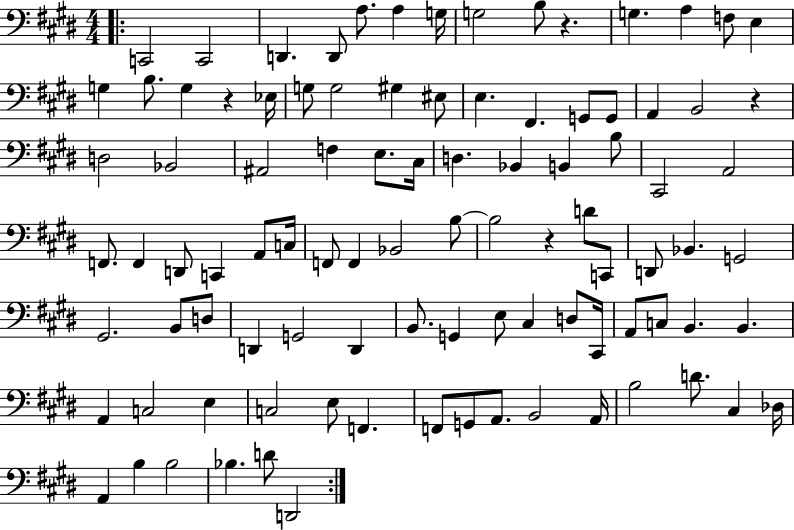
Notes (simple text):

C2/h C2/h D2/q. D2/e A3/e. A3/q G3/s G3/h B3/e R/q. G3/q. A3/q F3/e E3/q G3/q B3/e. G3/q R/q Eb3/s G3/e G3/h G#3/q E#3/e E3/q. F#2/q. G2/e G2/e A2/q B2/h R/q D3/h Bb2/h A#2/h F3/q E3/e. C#3/s D3/q. Bb2/q B2/q B3/e C#2/h A2/h F2/e. F2/q D2/e C2/q A2/e C3/s F2/e F2/q Bb2/h B3/e B3/h R/q D4/e C2/e D2/e Bb2/q. G2/h G#2/h. B2/e D3/e D2/q G2/h D2/q B2/e. G2/q E3/e C#3/q D3/e C#2/s A2/e C3/e B2/q. B2/q. A2/q C3/h E3/q C3/h E3/e F2/q. F2/e G2/e A2/e. B2/h A2/s B3/h D4/e. C#3/q Db3/s A2/q B3/q B3/h Bb3/q. D4/e D2/h